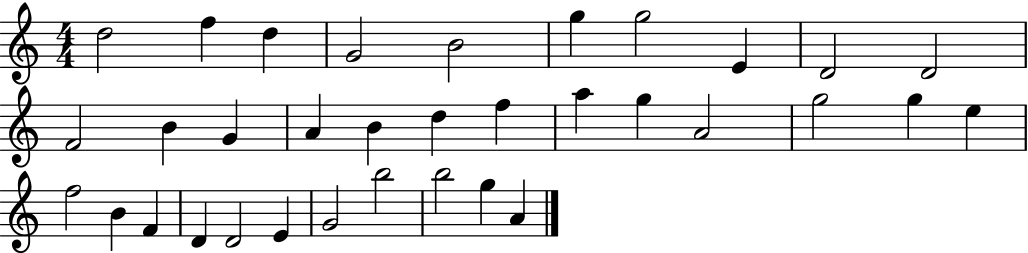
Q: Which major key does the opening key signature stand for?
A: C major